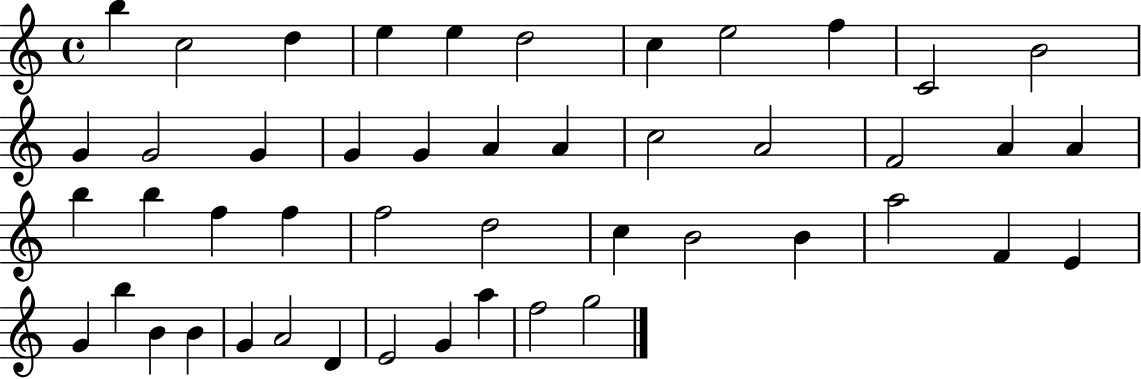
X:1
T:
M:C
L:1/8
K:C
b2 c4 d2 | e2 e2 d4 | c2 e4 f2 | C4 B4 |
G2 G4 G2 | G2 G2 A2 A2 | c4 A4 | F4 A2 A2 |
b2 b2 f2 f2 | f4 d4 | c2 B4 B2 | a4 F2 E2 |
G2 b2 B2 B2 | G2 A4 D2 | E4 G2 a2 | f4 g4 |]